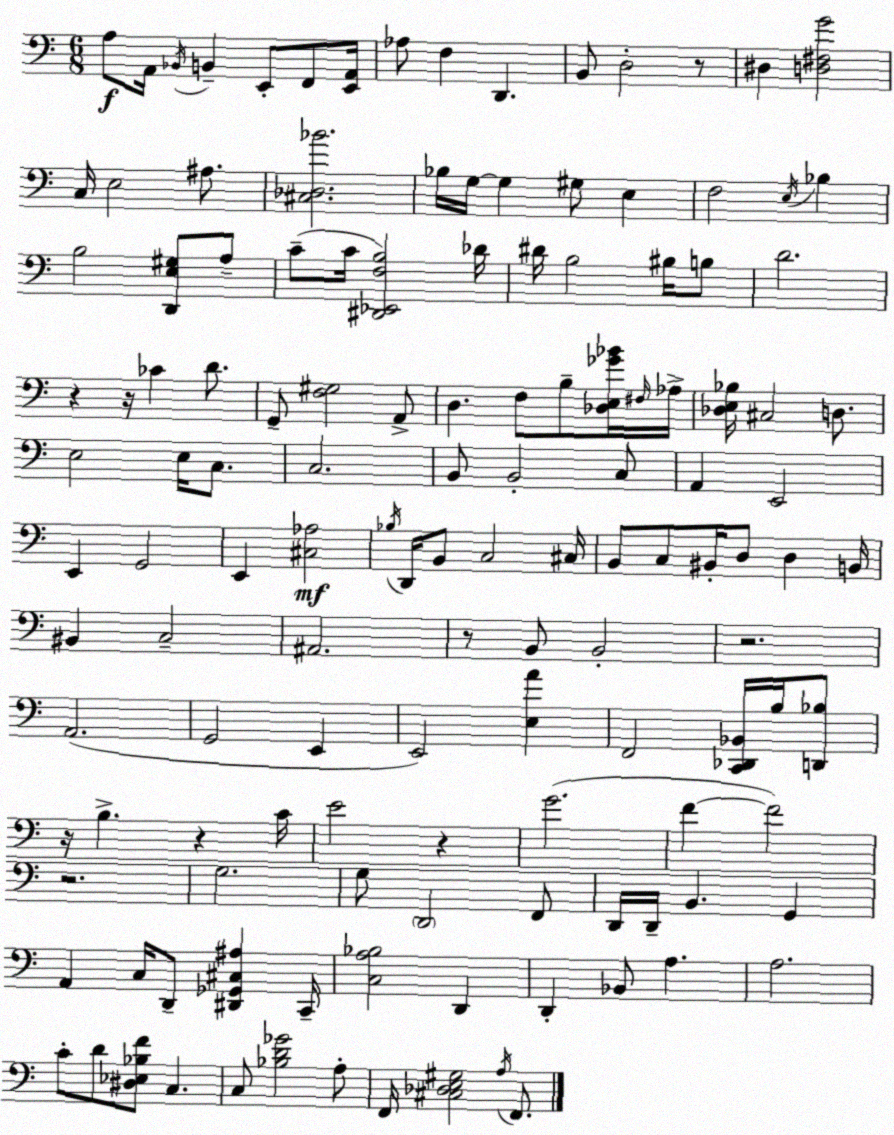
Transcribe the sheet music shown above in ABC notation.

X:1
T:
M:6/8
L:1/8
K:C clef=bass
!f!A, A,,/2 {/_B,,/2} !tenuto!=B,,2 .E,, F,, [E,,A,,]/2 | _A, F,2 D,,3 | B,, .D,4 z | ^D,2 [=D,^F,G]4 |
C,/2 E,4 ^A,3/2 | [^C,_D,_B]6 | _B,/2 G,/2- G,2 ^G, E,2 | F,4 {/E,/2} _B,2 |
B,4 [D,,E,^G,] !tenuto!A, | (!tenuto!C C/2 [^D,,_E,,F,B,]4) _D/2 | ^D/2 B,4 ^B,/2 =B, | D6 |
z2 z/2 _C2 D3/2 | !tenuto!G,, [F,^G,]4 !accent!A,, | D,3 F, !tenuto!B, [_D,E,_G_B]/2 {^F,/2} !accent!_A,/2 | [_D,E,_B,]/2 ^C,4 =D,3/2 |
E,4 E,/2 C,3/2 | C,6 | B,, .B,,4 C, | A,,2 E,,4 |
E,,2 G,,4 | E,,2 !mf![^C,_A,]4 | {/_B,/2} D,,/2 =B,, C,4 ^C,/2 | B,, C, .^B,,/2 D, D,2 =B,,/2 |
^B,,2 !tenuto!C,4 | ^A,,6 | z B,, .B,,4 | z6 |
(A,,6 | G,,4 E,,2 | E,,4) [E,A]2 | F,,4 [C,,_D,,_B,,]/2 =B,/2 [=D,,_B,] |
z/2 !accent!B,3 z2 C/2 | E4 z2 | (G6 | F2- F4) |
z6 | G,6 | G, D,,4 F,, | D,,/2 !tenuto!D,,/2 B,,3 G,,2 |
A,,2 C,/2 !tenuto!D,, [^D,,_G,,^C,^A,]2 !tenuto!=C,,/2 | [C,A,_B,]4 D,,2 | .D,,2 _B,, A,3 | A,6 |
.C D [^D,_E,_B,F] C,3 | C, [_B,D_G]4 .A, | F,,/2 [^C,_D,E,^G,]4 {/A,/2} F,,3/2 |]